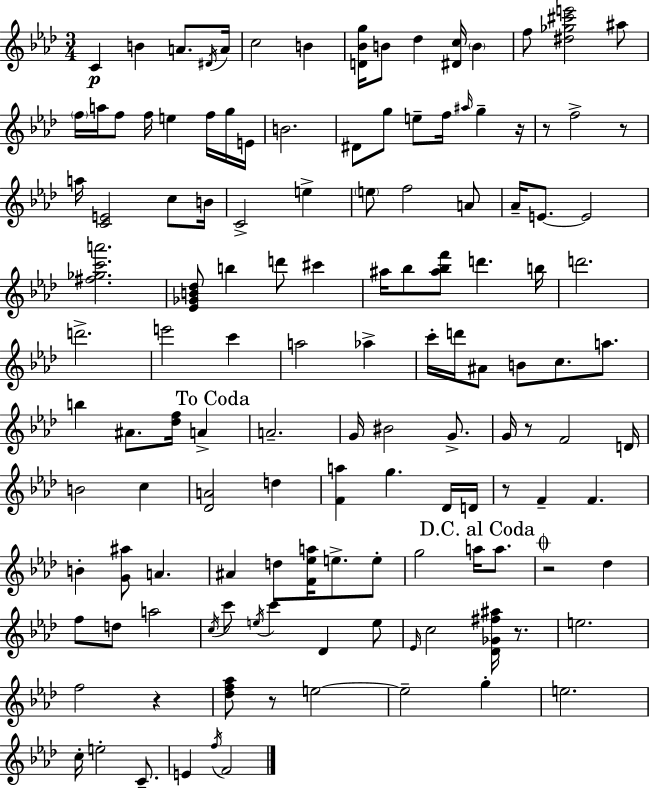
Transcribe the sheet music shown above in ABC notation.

X:1
T:
M:3/4
L:1/8
K:Fm
!p!C2 =B2 =A3/2 {/^D/2} =A/2 | c4 =B2 | [=DBg]/2 =B _d2 [^Dc]/2 =B2 | f [^d_g^c'=e']4 ^a |
f/2 =a/2 f f/2 =e2 f/2 g/2 =E/2 | =B6 | ^D g !tenuto!=e f/2 {^a/2} !tenuto!g2 z/2 | z !accent!f4 z |
=a/2 [C=E]4 c =B/2 | !accent!C4 !accent!=e2 | =e f4 =A | !tenuto!A/2 =E3/2- =E4 |
[^f_gc'=a']6 | [E_G=Bd] =b2 =d' ^c'2 | ^a/2 b [^abf'] =d'3 =b/2 | =d'6 |
!accent!=d'6 | =e'4 c'2 | =a4 !accent!_a2 | .c'/2 =d'/2 ^A =B c3/2 =a3/2 |
=b2 ^A3/2 [df]/2 !accent!=A2 "^To Coda"| !tenuto!=A6 | G/2 ^B4 !accent!G3/2 | G/2 z F4 =D/2 |
=B4 c2 | [D=A]4 =d2 | [F=a]2 g3 D/2 =D/2 | z !tenuto!F2 F3 |
.=B2 [G^a] =A3 | ^A2 =d [Fe=a]/2 !accent!=e3/2 .=e | g4 =a/2 =a3/2 "^D.C. al Coda"| !coda!z4 d2 |
f =d =a4 | {/c/2} c' {/=e/2} c'2 D2 =e | {E/2} c4 [D_G^f^a]/2 z3/2 | =e6 |
f4 z2 | [dfa] z =e4- | !tenuto!=e4 .g2 | =e6 |
.c/2 .=e4 !tenuto!C3/2 | =E2 {/f/2} F4 |]